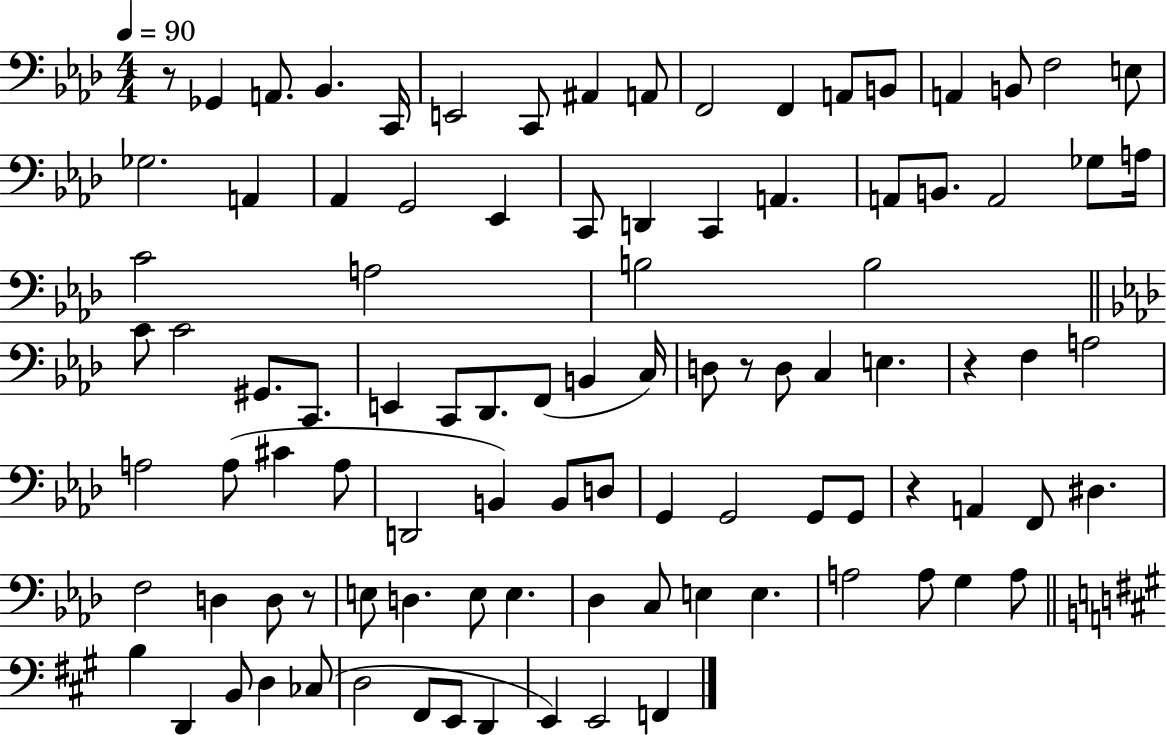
X:1
T:
M:4/4
L:1/8
Q:1/4=90
K:Ab clef=bass
z _G,,2 =A,,3/2 B,,3 C,,/2 | =E,,4 C,, ^A,,2 =A,, | F,,4 F,,2 =A,, =B,, | =A,,2 =B,, F,4 =E, |
_G,6 =A,,2 | A,,2 G,,4 E,,2 | C,, =D,,2 C,,2 =A,,3 | =A,, =B,,3/2 =A,,4 _G, =A,/2 |
C4 =A,4 | =B,4 =B,4 ||
K:Ab clef=bass
C C4 ^G,,3/2 C,,3/2 | =E,,2 C,, D,,3/2 (F,, =B,,2 C,/2) | =D, z =D, C,2 =E,3 | z2 F,2 =A,4 |
=A,4 (=A, ^C2 =A, | =D,,4 =B,,2) =B,, =D, | G,,2 G,,4 G,, G,, | z2 =A,,2 F,, ^D,3 |
F,4 =D,2 =D, z | =E, =D,3 =E, =E,3 | D,2 C, =E,2 =E,3 | =A,4 =A, G,2 =A, ||
K:A clef=bass
B,2 D,,2 B,, D,2 (_C, | D,4 F,, E,, D,,2 | E,,2) E,,4 =F,,2 |]